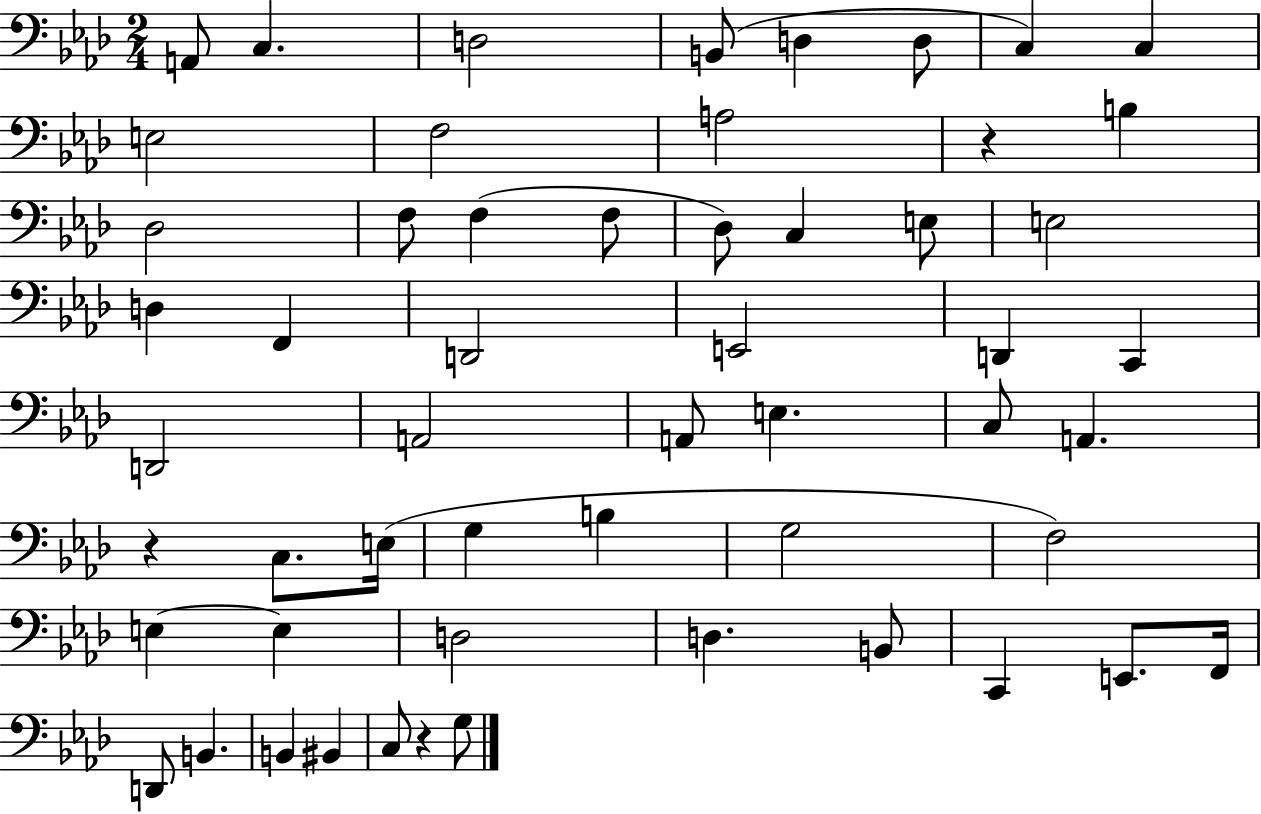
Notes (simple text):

A2/e C3/q. D3/h B2/e D3/q D3/e C3/q C3/q E3/h F3/h A3/h R/q B3/q Db3/h F3/e F3/q F3/e Db3/e C3/q E3/e E3/h D3/q F2/q D2/h E2/h D2/q C2/q D2/h A2/h A2/e E3/q. C3/e A2/q. R/q C3/e. E3/s G3/q B3/q G3/h F3/h E3/q E3/q D3/h D3/q. B2/e C2/q E2/e. F2/s D2/e B2/q. B2/q B#2/q C3/e R/q G3/e